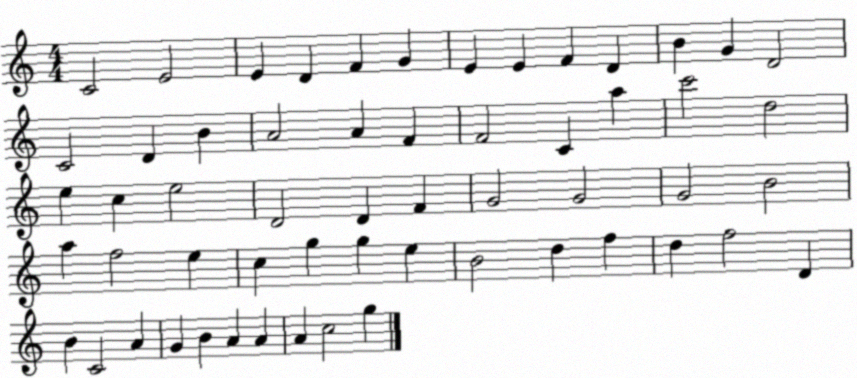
X:1
T:
M:4/4
L:1/8
K:C
C4 E4 | E2 D2 F2 G2 | E2 E2 F2 D2 | B2 G2 D4 |
C4 D2 B2 | A4 A2 F2 | F4 C2 a2 | c'4 d4 |
e2 c2 e4 | D4 D2 F2 | G4 G4 | G4 B4 |
a2 f4 e2 | c2 g2 g2 e2 | B4 d2 f2 | d2 f4 D2 |
B2 C4 A2 | G2 B2 A2 A2 | A2 c4 g2 |]